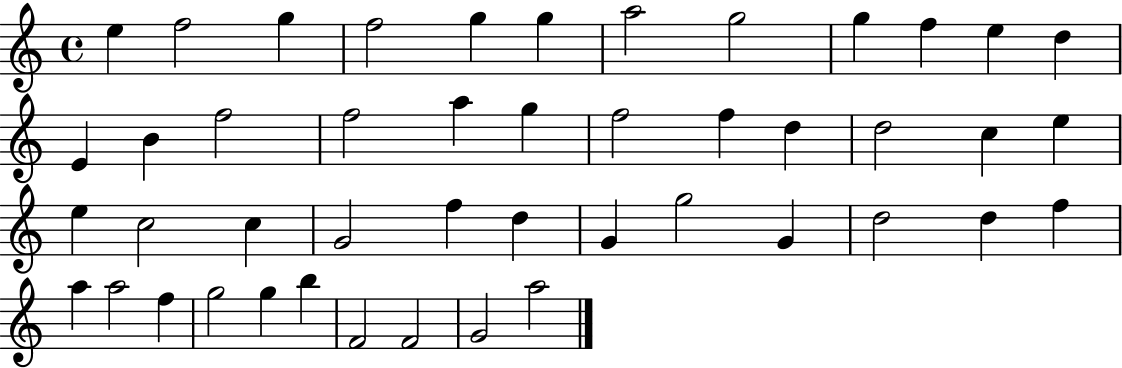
E5/q F5/h G5/q F5/h G5/q G5/q A5/h G5/h G5/q F5/q E5/q D5/q E4/q B4/q F5/h F5/h A5/q G5/q F5/h F5/q D5/q D5/h C5/q E5/q E5/q C5/h C5/q G4/h F5/q D5/q G4/q G5/h G4/q D5/h D5/q F5/q A5/q A5/h F5/q G5/h G5/q B5/q F4/h F4/h G4/h A5/h